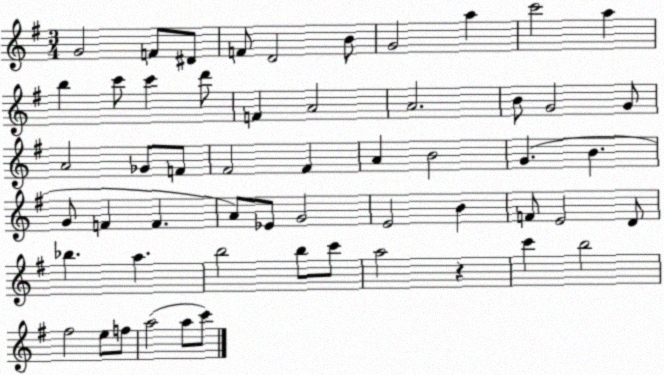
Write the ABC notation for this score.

X:1
T:
M:3/4
L:1/8
K:G
G4 =F ^D | =F D4 B | G4 a2 | c'4 a2 |
b2 c' c'2 d' | =F2 A4 | A6 | B G4 G |
A4 _G =F | F4 F2 | A2 B4 | (G3 B3 |
G =F2 =F3 | A) _E G4 | E4 B2 | =F E4 D |
_b3 a3 | b4 b c' | a4 z2 | c'2 b4 |
f4 e =f | (a4 a c') |]